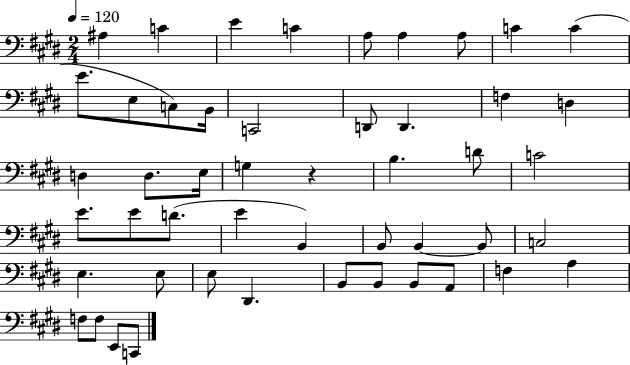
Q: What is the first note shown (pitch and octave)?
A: A#3